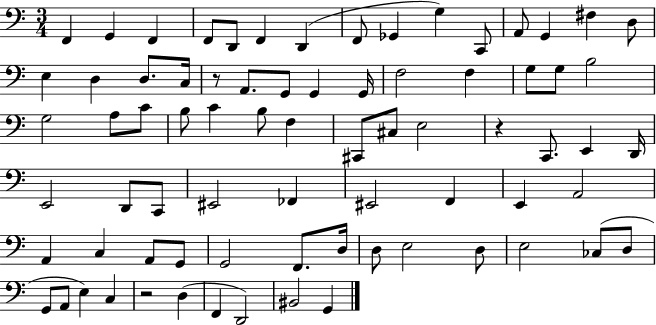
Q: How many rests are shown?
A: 3